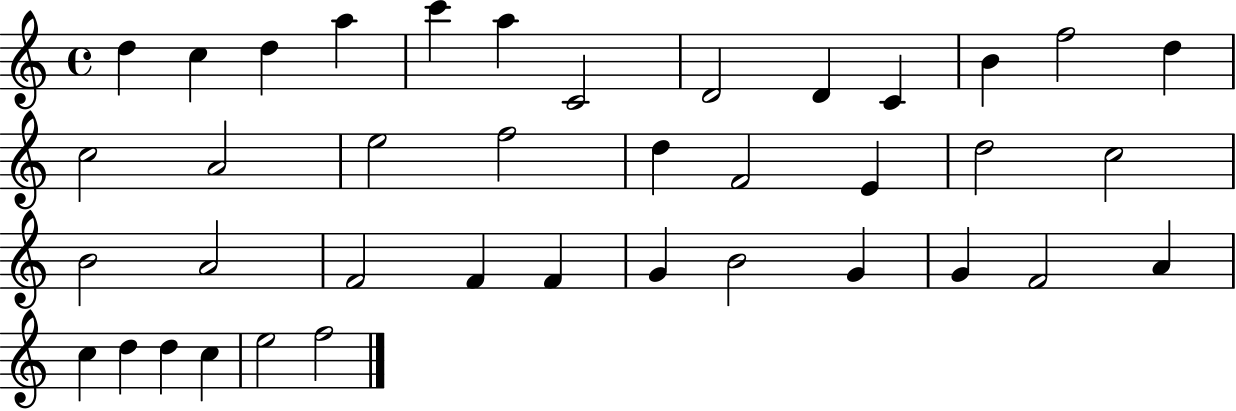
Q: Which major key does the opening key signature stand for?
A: C major